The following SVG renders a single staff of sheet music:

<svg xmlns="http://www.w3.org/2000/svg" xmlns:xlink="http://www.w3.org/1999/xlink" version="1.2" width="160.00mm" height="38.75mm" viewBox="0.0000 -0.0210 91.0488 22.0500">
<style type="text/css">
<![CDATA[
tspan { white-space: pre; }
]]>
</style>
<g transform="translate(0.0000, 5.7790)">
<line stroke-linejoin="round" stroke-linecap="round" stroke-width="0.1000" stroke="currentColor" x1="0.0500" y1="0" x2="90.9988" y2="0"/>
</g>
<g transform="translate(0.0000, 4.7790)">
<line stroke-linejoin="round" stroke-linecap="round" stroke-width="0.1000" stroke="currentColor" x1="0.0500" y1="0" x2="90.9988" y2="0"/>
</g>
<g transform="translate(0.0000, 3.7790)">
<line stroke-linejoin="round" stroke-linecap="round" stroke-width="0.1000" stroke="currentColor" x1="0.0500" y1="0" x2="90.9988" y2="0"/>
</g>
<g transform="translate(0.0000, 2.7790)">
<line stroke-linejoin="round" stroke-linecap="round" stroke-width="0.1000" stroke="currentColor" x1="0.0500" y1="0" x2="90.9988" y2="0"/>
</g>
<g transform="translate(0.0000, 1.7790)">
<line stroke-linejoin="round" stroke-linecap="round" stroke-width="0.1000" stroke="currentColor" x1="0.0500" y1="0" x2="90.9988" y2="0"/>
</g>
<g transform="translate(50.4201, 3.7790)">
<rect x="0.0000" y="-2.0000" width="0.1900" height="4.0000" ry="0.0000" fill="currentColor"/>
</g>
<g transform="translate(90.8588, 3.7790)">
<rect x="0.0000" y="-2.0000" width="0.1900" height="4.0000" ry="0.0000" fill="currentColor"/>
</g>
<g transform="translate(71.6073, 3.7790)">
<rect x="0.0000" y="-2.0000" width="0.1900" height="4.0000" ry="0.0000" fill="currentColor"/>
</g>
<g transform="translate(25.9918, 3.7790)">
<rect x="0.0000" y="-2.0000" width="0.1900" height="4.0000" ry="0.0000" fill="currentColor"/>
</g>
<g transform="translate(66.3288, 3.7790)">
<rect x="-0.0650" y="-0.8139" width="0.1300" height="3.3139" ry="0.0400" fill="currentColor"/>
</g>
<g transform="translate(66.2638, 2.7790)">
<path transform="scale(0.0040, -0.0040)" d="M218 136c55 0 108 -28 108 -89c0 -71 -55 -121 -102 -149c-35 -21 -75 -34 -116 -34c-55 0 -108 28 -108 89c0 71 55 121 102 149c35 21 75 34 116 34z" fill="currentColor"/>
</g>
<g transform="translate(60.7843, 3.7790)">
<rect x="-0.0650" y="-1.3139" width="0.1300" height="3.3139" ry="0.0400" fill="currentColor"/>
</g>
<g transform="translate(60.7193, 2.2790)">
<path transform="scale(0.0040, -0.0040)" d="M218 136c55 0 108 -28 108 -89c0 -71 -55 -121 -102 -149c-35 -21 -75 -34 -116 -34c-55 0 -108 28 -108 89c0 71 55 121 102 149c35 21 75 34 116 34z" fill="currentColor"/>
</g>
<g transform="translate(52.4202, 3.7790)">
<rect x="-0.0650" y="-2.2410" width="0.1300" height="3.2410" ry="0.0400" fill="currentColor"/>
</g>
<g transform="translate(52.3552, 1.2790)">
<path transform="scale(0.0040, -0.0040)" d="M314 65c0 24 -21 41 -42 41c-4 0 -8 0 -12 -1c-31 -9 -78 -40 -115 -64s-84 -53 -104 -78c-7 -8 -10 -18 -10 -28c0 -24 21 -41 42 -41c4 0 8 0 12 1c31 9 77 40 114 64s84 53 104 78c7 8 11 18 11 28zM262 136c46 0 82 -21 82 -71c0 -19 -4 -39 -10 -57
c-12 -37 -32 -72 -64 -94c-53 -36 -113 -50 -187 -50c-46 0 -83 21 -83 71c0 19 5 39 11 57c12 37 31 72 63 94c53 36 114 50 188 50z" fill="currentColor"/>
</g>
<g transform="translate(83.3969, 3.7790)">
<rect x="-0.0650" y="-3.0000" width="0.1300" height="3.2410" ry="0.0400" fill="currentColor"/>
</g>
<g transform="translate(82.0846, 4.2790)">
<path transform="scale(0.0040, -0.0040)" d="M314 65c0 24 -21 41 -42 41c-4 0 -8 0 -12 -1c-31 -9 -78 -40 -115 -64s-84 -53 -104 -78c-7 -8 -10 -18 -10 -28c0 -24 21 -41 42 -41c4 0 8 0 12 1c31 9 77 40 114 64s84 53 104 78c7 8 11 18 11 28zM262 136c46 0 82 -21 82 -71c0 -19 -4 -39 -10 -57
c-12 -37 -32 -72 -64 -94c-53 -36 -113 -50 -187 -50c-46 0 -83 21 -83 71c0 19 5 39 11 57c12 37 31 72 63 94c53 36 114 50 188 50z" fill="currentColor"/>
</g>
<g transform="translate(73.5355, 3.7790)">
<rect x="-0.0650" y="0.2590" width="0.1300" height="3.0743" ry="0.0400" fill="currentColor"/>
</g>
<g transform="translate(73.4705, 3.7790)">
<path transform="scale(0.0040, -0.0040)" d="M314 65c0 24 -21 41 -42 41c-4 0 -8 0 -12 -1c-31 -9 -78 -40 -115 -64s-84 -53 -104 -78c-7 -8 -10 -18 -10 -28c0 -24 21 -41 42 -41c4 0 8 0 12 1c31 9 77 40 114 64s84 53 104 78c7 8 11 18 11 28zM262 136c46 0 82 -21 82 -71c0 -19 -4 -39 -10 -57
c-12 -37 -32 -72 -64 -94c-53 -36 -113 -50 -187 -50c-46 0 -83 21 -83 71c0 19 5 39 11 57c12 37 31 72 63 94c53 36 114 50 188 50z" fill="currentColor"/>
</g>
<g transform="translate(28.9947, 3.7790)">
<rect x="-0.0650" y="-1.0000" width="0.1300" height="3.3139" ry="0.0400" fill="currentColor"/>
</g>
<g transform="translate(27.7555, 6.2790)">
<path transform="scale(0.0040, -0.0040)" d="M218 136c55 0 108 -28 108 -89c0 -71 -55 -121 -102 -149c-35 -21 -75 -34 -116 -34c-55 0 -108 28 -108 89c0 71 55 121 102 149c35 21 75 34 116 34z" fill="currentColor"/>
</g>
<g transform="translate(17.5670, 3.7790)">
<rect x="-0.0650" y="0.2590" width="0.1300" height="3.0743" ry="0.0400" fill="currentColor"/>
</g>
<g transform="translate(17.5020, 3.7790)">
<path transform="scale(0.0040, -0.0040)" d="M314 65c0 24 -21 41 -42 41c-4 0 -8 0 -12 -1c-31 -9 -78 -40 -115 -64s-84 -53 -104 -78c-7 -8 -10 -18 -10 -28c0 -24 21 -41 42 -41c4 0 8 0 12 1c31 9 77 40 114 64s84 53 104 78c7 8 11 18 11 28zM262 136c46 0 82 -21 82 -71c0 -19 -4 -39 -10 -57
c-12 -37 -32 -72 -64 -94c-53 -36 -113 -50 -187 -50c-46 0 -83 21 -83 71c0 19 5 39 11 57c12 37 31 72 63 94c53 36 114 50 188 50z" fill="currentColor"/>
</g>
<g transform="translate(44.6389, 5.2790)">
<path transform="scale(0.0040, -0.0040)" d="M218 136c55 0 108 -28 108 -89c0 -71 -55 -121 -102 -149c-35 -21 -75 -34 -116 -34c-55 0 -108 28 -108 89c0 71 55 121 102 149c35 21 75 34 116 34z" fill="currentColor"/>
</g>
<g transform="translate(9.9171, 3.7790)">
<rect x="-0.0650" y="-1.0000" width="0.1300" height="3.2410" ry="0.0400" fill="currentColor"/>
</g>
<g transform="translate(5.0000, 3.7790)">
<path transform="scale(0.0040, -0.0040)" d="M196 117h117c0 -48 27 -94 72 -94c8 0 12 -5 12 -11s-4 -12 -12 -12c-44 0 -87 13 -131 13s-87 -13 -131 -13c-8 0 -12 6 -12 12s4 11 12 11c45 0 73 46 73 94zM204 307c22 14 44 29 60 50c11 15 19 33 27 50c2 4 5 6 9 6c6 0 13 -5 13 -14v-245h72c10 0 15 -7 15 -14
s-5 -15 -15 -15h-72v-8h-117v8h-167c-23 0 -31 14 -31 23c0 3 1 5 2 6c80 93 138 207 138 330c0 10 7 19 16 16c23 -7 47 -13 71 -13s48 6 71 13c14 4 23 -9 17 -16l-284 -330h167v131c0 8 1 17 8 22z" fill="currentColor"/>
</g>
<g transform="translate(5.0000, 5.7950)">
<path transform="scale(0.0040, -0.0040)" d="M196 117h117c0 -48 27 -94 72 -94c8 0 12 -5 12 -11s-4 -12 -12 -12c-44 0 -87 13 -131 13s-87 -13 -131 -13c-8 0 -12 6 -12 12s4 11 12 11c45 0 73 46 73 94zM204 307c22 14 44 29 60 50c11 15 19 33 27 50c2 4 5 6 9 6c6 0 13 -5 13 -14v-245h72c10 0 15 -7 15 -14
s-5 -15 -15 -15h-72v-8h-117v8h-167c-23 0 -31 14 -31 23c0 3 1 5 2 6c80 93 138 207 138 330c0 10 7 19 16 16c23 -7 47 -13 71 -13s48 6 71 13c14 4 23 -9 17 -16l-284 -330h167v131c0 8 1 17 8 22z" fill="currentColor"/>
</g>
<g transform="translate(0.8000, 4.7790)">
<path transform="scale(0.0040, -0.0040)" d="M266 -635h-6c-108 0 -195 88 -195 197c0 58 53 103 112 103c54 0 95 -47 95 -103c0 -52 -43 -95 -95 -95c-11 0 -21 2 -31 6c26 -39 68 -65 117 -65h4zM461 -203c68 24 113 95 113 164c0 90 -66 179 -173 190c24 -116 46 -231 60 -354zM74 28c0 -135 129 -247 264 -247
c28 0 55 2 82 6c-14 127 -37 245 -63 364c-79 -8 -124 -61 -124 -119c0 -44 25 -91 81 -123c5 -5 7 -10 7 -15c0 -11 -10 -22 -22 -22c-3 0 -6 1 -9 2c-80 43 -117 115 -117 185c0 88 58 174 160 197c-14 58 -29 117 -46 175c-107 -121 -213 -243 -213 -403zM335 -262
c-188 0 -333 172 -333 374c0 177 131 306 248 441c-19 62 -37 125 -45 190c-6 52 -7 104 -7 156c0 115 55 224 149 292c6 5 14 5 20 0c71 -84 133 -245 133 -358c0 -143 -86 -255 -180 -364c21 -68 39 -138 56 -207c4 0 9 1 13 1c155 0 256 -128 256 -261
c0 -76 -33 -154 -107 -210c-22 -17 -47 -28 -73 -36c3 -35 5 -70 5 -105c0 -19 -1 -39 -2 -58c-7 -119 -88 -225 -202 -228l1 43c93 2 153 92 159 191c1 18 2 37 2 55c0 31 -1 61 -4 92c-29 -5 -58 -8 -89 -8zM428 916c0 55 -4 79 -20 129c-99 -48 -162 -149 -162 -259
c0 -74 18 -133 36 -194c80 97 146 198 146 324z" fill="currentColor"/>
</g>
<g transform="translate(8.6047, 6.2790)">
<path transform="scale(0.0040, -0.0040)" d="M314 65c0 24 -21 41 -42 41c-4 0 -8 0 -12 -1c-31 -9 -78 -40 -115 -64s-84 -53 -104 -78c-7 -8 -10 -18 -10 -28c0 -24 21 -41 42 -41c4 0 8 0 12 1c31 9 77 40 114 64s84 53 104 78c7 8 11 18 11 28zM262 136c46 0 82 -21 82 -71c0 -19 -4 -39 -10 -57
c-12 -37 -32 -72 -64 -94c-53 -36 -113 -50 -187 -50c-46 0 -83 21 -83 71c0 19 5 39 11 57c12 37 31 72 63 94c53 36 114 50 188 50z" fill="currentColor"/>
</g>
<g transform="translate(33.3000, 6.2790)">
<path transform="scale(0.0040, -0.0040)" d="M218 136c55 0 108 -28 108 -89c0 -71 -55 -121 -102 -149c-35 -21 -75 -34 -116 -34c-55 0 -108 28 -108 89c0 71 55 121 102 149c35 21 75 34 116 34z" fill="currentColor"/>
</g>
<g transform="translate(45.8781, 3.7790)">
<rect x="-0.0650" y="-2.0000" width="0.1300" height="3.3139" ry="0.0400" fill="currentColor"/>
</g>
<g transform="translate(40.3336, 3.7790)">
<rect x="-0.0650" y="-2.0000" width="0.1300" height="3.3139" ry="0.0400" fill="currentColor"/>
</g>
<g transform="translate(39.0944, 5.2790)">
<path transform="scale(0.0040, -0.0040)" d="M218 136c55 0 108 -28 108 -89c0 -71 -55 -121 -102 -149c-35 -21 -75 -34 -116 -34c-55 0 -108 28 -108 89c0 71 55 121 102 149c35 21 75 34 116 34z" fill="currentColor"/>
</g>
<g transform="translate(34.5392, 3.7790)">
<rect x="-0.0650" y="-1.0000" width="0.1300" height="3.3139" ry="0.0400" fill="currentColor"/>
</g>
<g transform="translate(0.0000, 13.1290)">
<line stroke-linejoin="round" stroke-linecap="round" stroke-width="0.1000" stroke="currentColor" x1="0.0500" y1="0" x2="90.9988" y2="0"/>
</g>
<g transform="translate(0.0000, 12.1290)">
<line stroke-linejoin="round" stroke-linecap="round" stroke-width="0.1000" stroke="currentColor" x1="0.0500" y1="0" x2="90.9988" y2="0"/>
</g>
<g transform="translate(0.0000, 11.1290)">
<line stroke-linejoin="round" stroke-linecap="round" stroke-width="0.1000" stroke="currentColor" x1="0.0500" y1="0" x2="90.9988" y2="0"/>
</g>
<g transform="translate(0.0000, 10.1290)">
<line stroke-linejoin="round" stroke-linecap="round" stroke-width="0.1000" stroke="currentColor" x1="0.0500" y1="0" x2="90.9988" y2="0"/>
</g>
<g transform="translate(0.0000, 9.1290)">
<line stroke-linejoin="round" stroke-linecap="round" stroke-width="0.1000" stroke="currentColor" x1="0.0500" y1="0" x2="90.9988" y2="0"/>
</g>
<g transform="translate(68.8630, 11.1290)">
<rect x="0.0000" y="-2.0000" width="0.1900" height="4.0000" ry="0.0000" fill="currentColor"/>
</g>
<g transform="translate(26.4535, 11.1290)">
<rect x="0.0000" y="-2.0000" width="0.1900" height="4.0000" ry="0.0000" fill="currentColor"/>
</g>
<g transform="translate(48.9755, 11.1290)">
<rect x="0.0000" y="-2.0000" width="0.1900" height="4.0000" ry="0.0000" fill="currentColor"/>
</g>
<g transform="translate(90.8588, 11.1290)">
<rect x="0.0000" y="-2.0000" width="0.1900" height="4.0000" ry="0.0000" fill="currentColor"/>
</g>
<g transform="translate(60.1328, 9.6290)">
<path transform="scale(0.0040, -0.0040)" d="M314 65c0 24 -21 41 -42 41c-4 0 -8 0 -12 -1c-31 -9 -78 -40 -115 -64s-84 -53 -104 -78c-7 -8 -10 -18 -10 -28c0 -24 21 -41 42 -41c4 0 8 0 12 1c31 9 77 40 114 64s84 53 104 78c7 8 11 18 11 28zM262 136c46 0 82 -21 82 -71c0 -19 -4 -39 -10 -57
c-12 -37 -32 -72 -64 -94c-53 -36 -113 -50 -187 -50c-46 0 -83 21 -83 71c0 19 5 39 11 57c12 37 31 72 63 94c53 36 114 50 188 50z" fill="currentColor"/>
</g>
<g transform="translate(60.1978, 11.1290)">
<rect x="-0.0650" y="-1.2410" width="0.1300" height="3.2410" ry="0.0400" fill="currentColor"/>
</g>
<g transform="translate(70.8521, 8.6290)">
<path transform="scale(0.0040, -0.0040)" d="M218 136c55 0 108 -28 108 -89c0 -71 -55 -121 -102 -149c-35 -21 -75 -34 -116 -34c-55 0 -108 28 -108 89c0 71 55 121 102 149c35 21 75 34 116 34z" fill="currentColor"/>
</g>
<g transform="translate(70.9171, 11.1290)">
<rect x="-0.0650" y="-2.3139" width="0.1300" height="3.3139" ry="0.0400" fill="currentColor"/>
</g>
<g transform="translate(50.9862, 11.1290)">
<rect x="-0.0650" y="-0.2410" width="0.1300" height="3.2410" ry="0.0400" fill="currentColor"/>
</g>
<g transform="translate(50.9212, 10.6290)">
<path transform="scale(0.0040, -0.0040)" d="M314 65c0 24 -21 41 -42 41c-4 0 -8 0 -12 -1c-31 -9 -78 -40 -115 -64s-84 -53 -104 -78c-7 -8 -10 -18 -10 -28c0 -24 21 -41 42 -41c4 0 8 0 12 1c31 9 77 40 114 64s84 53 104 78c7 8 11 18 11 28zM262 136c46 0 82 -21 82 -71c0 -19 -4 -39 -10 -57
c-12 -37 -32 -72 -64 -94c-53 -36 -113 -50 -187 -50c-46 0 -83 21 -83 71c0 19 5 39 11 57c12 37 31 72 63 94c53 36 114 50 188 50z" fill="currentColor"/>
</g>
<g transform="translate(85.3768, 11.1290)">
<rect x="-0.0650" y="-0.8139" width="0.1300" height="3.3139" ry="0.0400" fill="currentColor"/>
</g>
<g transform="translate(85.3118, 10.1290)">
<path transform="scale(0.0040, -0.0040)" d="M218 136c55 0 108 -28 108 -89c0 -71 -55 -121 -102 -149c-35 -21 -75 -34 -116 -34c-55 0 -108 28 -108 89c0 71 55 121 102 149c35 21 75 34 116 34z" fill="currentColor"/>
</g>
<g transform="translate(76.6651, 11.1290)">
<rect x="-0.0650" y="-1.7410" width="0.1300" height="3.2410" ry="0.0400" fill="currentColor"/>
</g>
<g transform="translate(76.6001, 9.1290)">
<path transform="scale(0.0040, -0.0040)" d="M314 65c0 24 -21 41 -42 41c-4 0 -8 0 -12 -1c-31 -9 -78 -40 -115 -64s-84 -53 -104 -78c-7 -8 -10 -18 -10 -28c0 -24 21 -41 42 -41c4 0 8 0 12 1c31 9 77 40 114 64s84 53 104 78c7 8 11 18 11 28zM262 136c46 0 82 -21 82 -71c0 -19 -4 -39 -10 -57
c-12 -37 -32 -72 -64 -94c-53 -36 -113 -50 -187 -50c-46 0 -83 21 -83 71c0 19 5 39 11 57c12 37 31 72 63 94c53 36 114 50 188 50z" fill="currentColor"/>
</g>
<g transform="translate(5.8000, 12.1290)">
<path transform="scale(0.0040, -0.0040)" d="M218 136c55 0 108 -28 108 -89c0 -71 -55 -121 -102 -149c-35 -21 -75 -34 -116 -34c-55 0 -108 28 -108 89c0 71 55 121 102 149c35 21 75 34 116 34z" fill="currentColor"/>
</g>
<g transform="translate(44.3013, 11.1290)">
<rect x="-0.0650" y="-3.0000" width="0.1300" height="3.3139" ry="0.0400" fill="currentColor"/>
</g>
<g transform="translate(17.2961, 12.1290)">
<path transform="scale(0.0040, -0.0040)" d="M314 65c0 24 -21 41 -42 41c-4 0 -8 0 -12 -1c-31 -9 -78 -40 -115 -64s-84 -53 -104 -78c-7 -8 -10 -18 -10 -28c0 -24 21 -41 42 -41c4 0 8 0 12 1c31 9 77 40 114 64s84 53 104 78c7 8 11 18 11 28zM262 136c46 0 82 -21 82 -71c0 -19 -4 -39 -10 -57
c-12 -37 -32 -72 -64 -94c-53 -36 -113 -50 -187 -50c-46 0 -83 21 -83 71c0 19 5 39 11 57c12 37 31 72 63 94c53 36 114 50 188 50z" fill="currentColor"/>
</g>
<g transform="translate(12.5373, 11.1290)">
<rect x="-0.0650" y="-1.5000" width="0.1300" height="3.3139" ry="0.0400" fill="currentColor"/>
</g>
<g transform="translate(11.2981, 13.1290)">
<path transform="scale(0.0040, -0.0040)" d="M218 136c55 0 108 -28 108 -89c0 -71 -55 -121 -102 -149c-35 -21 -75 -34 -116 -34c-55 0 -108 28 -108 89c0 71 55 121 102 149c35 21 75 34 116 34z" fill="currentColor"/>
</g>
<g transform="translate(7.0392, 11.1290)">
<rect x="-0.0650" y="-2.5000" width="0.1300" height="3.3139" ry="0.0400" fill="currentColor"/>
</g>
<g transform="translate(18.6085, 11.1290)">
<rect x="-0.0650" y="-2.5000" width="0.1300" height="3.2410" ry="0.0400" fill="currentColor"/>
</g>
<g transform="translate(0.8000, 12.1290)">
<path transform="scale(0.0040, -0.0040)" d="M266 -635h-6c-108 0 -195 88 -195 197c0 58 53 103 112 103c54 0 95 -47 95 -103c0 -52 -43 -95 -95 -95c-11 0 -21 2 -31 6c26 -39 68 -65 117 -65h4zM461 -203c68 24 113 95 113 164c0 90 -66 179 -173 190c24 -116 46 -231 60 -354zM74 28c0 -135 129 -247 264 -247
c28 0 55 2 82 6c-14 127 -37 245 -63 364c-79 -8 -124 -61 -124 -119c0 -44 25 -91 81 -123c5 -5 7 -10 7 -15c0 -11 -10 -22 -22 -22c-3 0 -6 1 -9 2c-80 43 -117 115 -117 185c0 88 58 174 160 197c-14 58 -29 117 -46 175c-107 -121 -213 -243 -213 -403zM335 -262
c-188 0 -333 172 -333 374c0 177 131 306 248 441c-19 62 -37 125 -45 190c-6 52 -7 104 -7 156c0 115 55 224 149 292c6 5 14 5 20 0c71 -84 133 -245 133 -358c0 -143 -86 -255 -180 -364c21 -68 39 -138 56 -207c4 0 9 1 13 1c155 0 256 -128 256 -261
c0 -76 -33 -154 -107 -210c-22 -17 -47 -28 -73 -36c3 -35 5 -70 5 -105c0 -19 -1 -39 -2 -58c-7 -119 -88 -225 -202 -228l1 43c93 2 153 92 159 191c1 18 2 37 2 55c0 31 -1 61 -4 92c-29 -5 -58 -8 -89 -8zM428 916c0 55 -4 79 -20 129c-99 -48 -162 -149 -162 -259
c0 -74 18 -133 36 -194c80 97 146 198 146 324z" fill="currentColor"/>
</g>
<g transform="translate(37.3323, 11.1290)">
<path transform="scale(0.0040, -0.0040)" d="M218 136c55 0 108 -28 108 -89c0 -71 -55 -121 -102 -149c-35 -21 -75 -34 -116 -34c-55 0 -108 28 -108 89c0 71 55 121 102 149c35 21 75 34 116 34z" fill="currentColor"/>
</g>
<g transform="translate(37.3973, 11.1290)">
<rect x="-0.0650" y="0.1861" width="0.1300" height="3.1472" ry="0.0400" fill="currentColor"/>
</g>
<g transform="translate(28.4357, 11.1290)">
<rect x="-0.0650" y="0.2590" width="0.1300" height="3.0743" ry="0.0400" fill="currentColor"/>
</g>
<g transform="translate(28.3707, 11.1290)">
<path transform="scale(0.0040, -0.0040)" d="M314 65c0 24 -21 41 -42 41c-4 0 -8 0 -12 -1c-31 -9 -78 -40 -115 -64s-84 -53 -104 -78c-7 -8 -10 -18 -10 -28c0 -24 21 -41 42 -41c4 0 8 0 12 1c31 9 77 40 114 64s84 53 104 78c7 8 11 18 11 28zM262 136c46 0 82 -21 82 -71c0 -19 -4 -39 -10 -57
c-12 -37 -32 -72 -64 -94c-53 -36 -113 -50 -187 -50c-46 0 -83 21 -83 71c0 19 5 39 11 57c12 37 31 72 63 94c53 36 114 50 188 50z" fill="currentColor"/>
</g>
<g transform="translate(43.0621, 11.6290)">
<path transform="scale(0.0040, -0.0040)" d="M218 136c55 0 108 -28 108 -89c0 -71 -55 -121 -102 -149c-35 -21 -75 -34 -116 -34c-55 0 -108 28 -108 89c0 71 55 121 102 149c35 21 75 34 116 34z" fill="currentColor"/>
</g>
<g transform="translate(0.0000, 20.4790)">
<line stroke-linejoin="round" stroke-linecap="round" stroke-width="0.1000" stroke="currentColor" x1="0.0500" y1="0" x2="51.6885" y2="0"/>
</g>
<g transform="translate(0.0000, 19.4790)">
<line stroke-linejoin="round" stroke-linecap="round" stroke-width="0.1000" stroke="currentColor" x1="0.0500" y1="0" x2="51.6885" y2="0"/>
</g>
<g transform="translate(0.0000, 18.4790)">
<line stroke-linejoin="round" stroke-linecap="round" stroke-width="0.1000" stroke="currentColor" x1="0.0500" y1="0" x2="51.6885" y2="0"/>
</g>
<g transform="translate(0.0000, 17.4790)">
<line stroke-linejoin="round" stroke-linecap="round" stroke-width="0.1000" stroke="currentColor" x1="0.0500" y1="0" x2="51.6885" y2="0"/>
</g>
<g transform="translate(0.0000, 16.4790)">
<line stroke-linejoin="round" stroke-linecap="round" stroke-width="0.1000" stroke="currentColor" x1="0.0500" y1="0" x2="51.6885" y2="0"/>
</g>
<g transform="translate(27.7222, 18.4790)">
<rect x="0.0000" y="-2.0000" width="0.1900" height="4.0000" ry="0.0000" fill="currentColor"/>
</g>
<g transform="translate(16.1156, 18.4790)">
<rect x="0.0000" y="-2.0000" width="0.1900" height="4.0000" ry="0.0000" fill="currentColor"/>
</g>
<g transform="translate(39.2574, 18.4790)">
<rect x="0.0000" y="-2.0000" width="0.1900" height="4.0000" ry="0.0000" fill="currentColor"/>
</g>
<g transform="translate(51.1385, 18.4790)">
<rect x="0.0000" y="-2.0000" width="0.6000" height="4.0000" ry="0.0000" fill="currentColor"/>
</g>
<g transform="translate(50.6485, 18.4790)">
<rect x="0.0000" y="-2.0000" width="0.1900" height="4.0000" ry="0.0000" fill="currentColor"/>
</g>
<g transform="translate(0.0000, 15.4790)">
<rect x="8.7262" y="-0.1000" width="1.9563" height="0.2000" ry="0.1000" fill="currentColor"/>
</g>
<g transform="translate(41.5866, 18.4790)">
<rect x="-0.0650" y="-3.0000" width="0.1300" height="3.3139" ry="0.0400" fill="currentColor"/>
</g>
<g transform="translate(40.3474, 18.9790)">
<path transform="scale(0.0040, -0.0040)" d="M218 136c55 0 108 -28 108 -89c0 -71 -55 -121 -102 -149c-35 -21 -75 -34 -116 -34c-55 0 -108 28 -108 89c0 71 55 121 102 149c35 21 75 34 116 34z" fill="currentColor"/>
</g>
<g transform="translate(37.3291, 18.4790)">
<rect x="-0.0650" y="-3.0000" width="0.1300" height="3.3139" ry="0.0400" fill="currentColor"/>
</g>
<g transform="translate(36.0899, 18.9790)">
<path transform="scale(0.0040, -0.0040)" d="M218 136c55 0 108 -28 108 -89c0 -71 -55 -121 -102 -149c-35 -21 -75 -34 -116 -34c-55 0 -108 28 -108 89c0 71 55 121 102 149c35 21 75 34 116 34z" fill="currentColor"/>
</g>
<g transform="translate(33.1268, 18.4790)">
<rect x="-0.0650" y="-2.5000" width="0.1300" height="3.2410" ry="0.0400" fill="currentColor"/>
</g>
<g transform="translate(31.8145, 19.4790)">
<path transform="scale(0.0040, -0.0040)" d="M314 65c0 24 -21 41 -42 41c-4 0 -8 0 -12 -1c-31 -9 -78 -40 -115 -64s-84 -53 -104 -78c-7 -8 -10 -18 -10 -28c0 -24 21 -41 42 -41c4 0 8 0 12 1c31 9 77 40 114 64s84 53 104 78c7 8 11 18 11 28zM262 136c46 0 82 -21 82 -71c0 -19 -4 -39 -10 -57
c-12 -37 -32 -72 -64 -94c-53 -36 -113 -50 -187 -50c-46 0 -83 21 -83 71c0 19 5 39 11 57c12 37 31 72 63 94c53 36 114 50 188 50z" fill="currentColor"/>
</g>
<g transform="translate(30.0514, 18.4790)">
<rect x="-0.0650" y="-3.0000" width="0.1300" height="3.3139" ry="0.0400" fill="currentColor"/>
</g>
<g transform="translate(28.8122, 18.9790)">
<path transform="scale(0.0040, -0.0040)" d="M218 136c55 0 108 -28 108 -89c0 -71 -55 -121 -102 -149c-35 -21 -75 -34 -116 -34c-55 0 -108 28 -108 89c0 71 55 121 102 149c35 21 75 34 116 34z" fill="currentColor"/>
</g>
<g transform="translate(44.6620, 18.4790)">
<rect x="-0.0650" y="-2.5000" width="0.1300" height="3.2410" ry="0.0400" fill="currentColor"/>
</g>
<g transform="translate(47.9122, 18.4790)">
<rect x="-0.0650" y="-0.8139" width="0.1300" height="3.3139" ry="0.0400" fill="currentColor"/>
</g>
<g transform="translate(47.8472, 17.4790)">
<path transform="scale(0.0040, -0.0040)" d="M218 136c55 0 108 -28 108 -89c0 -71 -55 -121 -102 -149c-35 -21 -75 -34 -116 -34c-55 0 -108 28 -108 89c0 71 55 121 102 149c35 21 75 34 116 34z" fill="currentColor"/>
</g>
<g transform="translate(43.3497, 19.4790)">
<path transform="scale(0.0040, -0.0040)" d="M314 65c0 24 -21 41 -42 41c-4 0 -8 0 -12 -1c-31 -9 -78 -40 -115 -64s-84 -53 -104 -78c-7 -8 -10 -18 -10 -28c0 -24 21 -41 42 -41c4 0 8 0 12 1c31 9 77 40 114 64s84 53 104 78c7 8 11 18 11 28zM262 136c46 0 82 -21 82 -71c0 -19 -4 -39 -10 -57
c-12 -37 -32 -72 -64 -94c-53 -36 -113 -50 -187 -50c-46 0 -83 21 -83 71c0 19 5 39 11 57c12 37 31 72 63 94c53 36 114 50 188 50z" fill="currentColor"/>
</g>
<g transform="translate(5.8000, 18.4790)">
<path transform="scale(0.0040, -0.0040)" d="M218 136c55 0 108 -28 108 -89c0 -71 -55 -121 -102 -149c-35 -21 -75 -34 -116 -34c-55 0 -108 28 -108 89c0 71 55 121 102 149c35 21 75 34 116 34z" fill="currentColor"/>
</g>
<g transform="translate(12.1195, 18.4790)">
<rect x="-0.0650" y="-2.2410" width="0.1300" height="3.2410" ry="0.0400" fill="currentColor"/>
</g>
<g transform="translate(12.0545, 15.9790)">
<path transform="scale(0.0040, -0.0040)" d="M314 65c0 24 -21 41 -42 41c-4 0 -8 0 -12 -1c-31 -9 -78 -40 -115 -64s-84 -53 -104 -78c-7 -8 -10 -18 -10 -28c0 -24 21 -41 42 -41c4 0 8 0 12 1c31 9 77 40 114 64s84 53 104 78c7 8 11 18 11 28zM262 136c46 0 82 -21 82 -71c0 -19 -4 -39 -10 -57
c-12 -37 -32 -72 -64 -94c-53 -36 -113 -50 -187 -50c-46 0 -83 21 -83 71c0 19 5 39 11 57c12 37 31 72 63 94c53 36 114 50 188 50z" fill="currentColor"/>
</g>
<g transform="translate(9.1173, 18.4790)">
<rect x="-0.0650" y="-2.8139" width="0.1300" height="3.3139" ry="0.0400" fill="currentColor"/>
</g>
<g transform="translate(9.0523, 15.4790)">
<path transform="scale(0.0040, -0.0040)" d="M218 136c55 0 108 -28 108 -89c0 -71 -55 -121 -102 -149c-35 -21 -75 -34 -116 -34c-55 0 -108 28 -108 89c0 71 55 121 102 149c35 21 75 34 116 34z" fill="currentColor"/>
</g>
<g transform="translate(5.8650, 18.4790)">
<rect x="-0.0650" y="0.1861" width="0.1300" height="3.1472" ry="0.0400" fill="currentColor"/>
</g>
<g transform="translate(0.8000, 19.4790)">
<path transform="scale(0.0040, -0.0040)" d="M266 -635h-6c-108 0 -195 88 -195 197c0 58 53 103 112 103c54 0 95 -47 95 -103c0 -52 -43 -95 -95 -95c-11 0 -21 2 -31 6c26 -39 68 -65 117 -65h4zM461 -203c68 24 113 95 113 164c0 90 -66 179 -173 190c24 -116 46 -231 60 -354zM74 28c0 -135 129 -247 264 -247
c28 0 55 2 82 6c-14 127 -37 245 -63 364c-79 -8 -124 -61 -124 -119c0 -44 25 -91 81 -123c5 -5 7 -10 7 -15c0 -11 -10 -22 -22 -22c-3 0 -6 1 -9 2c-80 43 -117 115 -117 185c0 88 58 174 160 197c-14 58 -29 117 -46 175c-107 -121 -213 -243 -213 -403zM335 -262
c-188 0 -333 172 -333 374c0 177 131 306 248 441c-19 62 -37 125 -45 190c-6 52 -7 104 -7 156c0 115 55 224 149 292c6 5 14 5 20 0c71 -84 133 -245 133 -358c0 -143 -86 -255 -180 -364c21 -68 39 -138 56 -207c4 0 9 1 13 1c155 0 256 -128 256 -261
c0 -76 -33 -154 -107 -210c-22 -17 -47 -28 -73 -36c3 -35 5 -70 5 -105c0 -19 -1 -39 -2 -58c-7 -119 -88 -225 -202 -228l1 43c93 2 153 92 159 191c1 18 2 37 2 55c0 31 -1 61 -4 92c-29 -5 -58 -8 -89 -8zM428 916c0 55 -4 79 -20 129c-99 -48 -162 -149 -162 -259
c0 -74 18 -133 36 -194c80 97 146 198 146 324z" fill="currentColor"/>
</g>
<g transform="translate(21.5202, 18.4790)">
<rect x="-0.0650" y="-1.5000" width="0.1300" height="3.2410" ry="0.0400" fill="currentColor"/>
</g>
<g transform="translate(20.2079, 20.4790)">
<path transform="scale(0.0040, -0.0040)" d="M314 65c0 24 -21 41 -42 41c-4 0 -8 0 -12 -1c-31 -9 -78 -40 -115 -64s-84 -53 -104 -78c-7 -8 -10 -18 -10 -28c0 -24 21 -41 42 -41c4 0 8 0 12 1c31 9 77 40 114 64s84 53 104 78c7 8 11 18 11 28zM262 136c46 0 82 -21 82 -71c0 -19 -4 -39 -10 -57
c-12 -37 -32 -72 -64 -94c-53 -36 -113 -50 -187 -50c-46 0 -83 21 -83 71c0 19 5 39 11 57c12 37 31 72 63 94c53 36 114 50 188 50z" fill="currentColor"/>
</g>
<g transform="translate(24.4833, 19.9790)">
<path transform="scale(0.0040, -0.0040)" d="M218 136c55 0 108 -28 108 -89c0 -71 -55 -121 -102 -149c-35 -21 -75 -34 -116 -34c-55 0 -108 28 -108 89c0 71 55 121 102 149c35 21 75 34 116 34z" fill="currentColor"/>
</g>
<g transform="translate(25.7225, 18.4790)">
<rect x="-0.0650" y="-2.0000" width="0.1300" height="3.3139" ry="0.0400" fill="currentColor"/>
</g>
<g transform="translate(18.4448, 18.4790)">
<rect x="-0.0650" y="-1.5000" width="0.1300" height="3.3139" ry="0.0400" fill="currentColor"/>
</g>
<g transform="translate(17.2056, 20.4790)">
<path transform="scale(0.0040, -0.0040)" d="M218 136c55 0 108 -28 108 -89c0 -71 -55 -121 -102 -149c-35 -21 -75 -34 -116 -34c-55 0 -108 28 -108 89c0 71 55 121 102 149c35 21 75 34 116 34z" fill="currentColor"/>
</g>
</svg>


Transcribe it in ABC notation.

X:1
T:
M:4/4
L:1/8
K:C
D4 B4 | D2 D2 F2 F2 | g4 e2 d2 | B4 A4 |
G2 E2 G4 | B4 B2 A2 | c4 e4 | g2 f4 d2 |
B2 a2 g4 | E2 E4 F2 | A2 G4 A2 | A2 G4 d2 |]